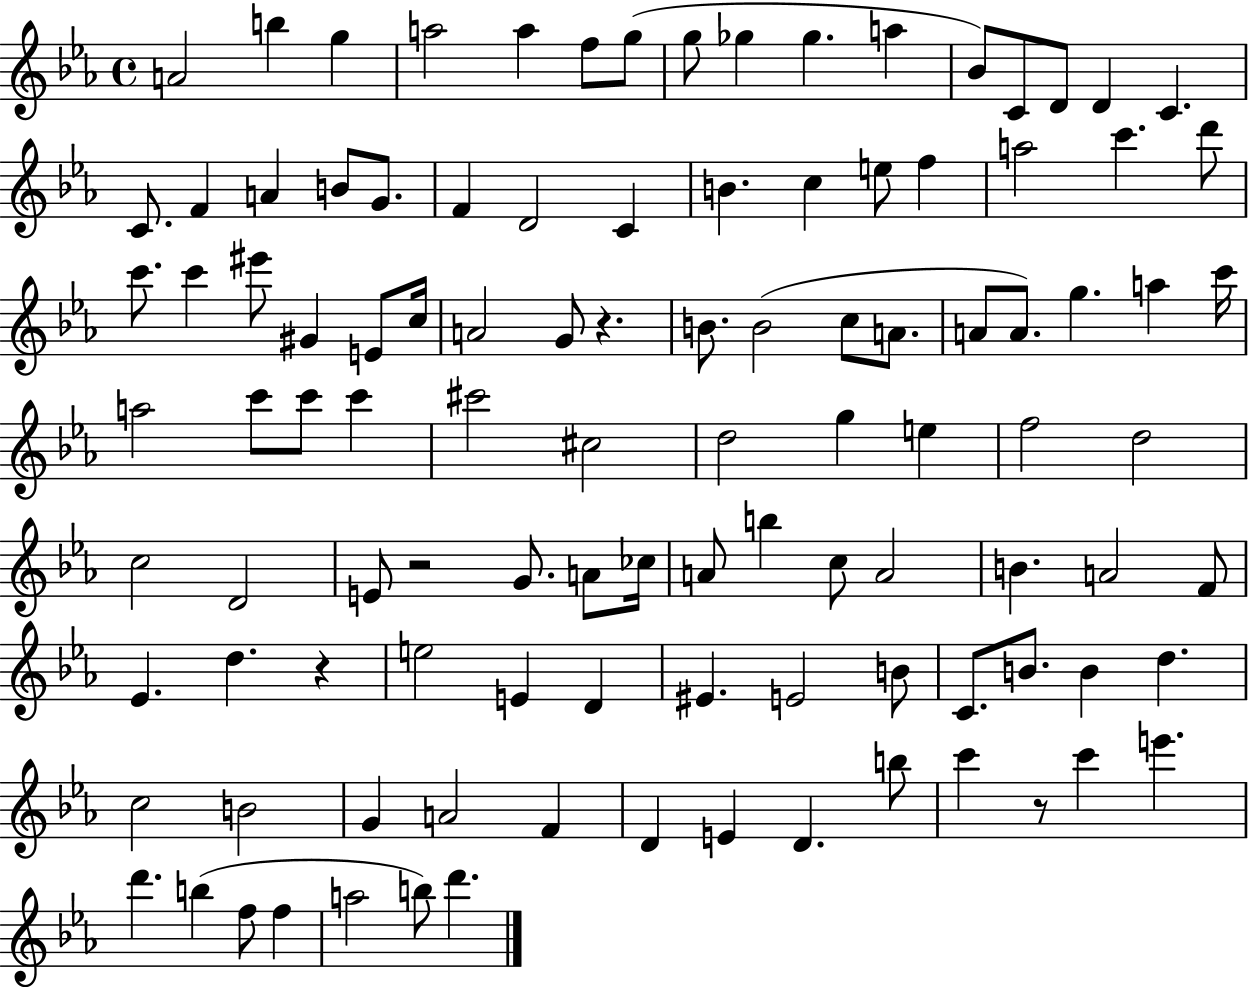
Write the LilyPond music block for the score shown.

{
  \clef treble
  \time 4/4
  \defaultTimeSignature
  \key ees \major
  a'2 b''4 g''4 | a''2 a''4 f''8 g''8( | g''8 ges''4 ges''4. a''4 | bes'8) c'8 d'8 d'4 c'4. | \break c'8. f'4 a'4 b'8 g'8. | f'4 d'2 c'4 | b'4. c''4 e''8 f''4 | a''2 c'''4. d'''8 | \break c'''8. c'''4 eis'''8 gis'4 e'8 c''16 | a'2 g'8 r4. | b'8. b'2( c''8 a'8. | a'8 a'8.) g''4. a''4 c'''16 | \break a''2 c'''8 c'''8 c'''4 | cis'''2 cis''2 | d''2 g''4 e''4 | f''2 d''2 | \break c''2 d'2 | e'8 r2 g'8. a'8 ces''16 | a'8 b''4 c''8 a'2 | b'4. a'2 f'8 | \break ees'4. d''4. r4 | e''2 e'4 d'4 | eis'4. e'2 b'8 | c'8. b'8. b'4 d''4. | \break c''2 b'2 | g'4 a'2 f'4 | d'4 e'4 d'4. b''8 | c'''4 r8 c'''4 e'''4. | \break d'''4. b''4( f''8 f''4 | a''2 b''8) d'''4. | \bar "|."
}